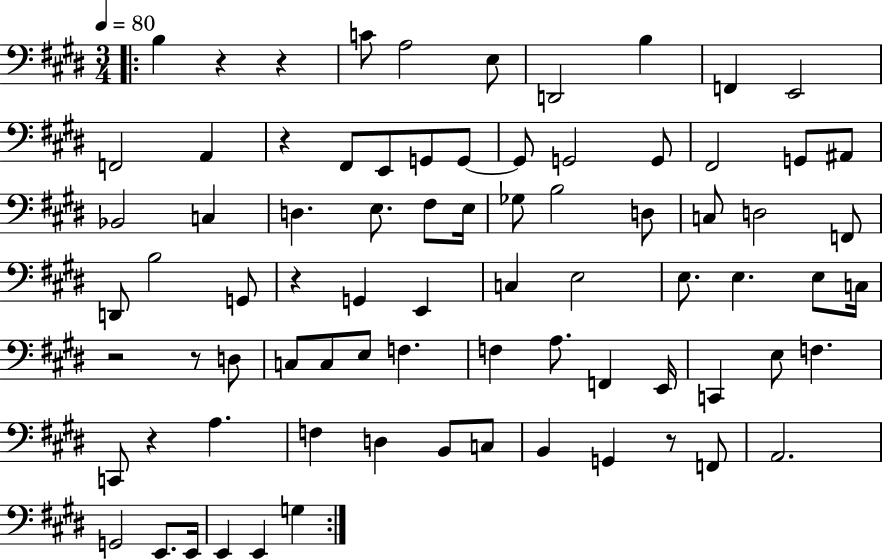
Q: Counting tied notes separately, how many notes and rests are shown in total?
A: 79